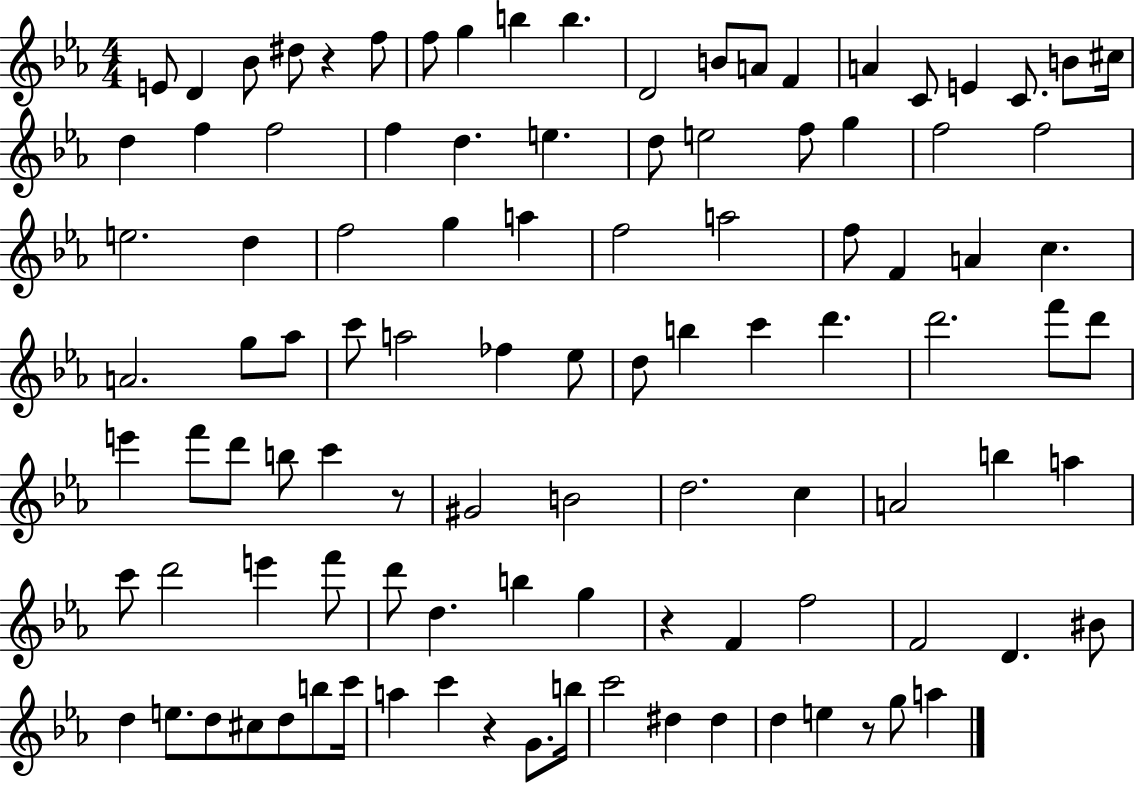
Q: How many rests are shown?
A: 5